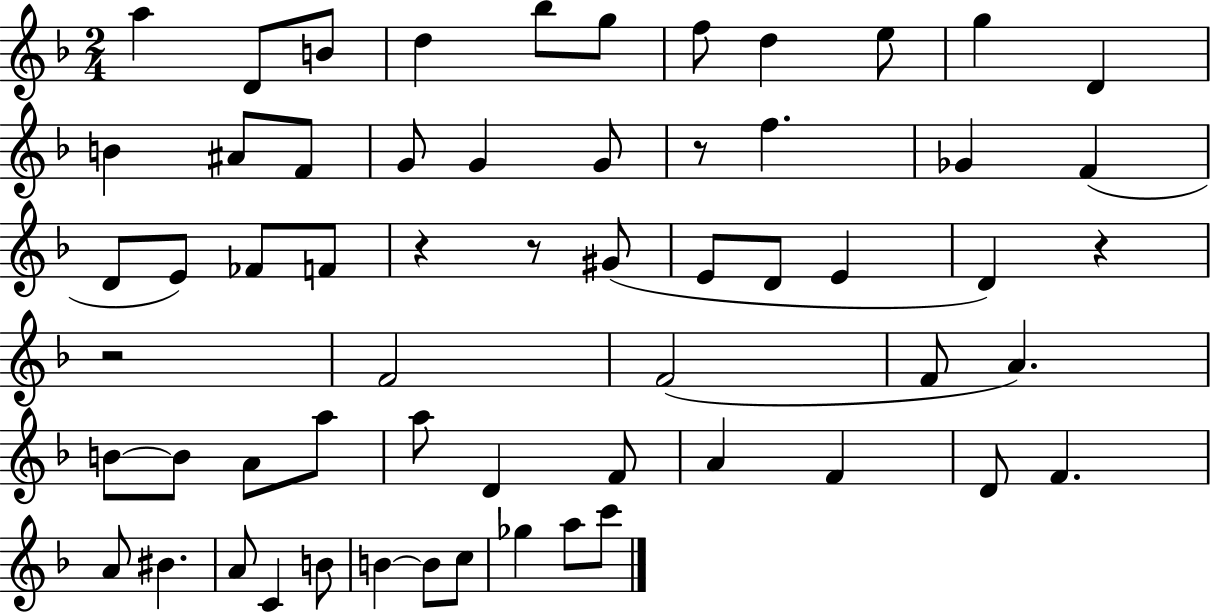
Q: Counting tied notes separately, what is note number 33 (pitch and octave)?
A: A4